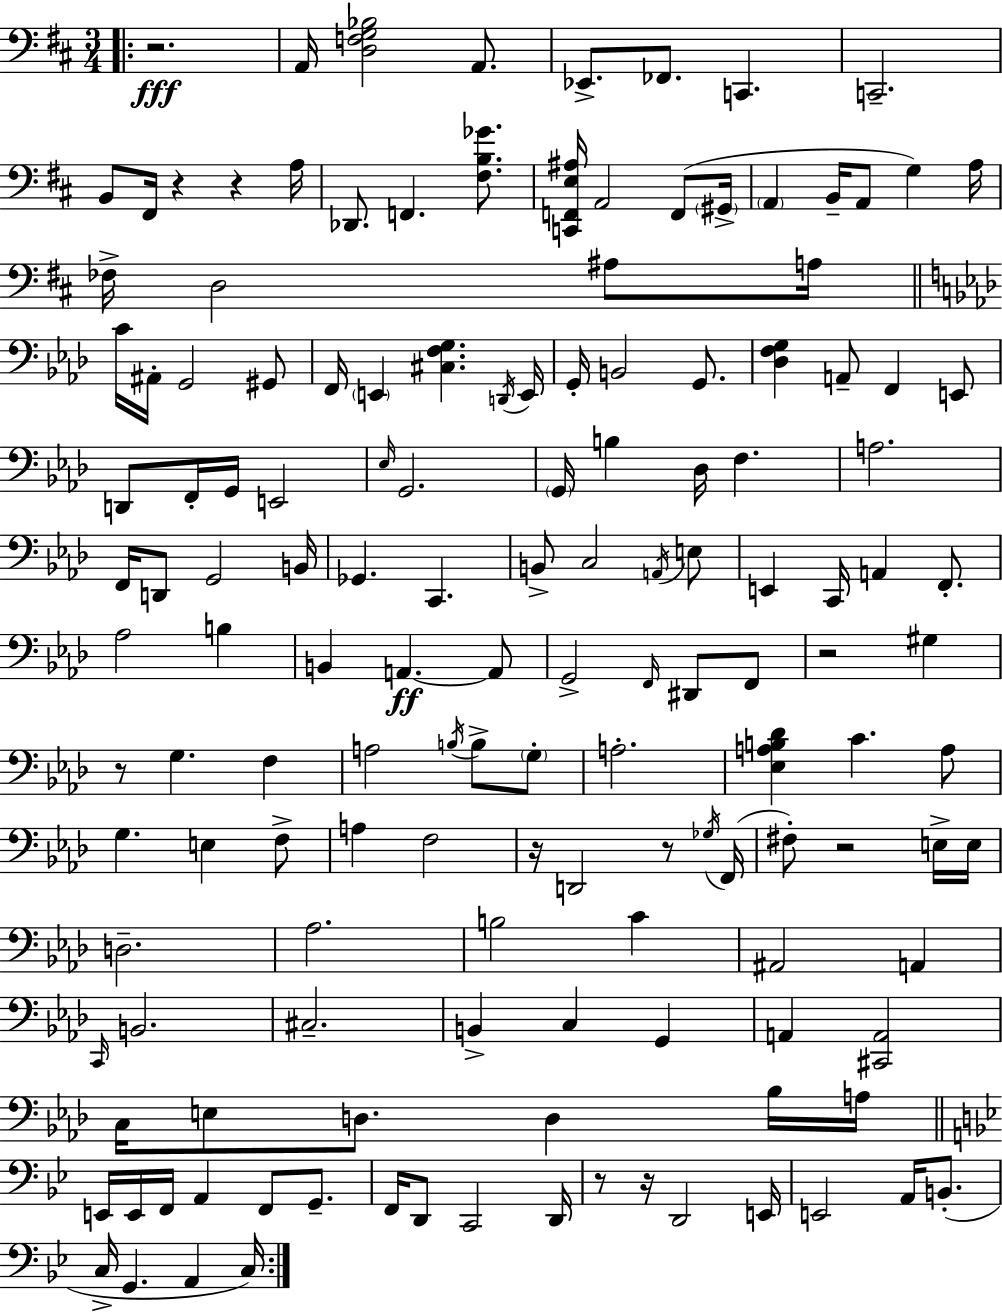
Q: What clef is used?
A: bass